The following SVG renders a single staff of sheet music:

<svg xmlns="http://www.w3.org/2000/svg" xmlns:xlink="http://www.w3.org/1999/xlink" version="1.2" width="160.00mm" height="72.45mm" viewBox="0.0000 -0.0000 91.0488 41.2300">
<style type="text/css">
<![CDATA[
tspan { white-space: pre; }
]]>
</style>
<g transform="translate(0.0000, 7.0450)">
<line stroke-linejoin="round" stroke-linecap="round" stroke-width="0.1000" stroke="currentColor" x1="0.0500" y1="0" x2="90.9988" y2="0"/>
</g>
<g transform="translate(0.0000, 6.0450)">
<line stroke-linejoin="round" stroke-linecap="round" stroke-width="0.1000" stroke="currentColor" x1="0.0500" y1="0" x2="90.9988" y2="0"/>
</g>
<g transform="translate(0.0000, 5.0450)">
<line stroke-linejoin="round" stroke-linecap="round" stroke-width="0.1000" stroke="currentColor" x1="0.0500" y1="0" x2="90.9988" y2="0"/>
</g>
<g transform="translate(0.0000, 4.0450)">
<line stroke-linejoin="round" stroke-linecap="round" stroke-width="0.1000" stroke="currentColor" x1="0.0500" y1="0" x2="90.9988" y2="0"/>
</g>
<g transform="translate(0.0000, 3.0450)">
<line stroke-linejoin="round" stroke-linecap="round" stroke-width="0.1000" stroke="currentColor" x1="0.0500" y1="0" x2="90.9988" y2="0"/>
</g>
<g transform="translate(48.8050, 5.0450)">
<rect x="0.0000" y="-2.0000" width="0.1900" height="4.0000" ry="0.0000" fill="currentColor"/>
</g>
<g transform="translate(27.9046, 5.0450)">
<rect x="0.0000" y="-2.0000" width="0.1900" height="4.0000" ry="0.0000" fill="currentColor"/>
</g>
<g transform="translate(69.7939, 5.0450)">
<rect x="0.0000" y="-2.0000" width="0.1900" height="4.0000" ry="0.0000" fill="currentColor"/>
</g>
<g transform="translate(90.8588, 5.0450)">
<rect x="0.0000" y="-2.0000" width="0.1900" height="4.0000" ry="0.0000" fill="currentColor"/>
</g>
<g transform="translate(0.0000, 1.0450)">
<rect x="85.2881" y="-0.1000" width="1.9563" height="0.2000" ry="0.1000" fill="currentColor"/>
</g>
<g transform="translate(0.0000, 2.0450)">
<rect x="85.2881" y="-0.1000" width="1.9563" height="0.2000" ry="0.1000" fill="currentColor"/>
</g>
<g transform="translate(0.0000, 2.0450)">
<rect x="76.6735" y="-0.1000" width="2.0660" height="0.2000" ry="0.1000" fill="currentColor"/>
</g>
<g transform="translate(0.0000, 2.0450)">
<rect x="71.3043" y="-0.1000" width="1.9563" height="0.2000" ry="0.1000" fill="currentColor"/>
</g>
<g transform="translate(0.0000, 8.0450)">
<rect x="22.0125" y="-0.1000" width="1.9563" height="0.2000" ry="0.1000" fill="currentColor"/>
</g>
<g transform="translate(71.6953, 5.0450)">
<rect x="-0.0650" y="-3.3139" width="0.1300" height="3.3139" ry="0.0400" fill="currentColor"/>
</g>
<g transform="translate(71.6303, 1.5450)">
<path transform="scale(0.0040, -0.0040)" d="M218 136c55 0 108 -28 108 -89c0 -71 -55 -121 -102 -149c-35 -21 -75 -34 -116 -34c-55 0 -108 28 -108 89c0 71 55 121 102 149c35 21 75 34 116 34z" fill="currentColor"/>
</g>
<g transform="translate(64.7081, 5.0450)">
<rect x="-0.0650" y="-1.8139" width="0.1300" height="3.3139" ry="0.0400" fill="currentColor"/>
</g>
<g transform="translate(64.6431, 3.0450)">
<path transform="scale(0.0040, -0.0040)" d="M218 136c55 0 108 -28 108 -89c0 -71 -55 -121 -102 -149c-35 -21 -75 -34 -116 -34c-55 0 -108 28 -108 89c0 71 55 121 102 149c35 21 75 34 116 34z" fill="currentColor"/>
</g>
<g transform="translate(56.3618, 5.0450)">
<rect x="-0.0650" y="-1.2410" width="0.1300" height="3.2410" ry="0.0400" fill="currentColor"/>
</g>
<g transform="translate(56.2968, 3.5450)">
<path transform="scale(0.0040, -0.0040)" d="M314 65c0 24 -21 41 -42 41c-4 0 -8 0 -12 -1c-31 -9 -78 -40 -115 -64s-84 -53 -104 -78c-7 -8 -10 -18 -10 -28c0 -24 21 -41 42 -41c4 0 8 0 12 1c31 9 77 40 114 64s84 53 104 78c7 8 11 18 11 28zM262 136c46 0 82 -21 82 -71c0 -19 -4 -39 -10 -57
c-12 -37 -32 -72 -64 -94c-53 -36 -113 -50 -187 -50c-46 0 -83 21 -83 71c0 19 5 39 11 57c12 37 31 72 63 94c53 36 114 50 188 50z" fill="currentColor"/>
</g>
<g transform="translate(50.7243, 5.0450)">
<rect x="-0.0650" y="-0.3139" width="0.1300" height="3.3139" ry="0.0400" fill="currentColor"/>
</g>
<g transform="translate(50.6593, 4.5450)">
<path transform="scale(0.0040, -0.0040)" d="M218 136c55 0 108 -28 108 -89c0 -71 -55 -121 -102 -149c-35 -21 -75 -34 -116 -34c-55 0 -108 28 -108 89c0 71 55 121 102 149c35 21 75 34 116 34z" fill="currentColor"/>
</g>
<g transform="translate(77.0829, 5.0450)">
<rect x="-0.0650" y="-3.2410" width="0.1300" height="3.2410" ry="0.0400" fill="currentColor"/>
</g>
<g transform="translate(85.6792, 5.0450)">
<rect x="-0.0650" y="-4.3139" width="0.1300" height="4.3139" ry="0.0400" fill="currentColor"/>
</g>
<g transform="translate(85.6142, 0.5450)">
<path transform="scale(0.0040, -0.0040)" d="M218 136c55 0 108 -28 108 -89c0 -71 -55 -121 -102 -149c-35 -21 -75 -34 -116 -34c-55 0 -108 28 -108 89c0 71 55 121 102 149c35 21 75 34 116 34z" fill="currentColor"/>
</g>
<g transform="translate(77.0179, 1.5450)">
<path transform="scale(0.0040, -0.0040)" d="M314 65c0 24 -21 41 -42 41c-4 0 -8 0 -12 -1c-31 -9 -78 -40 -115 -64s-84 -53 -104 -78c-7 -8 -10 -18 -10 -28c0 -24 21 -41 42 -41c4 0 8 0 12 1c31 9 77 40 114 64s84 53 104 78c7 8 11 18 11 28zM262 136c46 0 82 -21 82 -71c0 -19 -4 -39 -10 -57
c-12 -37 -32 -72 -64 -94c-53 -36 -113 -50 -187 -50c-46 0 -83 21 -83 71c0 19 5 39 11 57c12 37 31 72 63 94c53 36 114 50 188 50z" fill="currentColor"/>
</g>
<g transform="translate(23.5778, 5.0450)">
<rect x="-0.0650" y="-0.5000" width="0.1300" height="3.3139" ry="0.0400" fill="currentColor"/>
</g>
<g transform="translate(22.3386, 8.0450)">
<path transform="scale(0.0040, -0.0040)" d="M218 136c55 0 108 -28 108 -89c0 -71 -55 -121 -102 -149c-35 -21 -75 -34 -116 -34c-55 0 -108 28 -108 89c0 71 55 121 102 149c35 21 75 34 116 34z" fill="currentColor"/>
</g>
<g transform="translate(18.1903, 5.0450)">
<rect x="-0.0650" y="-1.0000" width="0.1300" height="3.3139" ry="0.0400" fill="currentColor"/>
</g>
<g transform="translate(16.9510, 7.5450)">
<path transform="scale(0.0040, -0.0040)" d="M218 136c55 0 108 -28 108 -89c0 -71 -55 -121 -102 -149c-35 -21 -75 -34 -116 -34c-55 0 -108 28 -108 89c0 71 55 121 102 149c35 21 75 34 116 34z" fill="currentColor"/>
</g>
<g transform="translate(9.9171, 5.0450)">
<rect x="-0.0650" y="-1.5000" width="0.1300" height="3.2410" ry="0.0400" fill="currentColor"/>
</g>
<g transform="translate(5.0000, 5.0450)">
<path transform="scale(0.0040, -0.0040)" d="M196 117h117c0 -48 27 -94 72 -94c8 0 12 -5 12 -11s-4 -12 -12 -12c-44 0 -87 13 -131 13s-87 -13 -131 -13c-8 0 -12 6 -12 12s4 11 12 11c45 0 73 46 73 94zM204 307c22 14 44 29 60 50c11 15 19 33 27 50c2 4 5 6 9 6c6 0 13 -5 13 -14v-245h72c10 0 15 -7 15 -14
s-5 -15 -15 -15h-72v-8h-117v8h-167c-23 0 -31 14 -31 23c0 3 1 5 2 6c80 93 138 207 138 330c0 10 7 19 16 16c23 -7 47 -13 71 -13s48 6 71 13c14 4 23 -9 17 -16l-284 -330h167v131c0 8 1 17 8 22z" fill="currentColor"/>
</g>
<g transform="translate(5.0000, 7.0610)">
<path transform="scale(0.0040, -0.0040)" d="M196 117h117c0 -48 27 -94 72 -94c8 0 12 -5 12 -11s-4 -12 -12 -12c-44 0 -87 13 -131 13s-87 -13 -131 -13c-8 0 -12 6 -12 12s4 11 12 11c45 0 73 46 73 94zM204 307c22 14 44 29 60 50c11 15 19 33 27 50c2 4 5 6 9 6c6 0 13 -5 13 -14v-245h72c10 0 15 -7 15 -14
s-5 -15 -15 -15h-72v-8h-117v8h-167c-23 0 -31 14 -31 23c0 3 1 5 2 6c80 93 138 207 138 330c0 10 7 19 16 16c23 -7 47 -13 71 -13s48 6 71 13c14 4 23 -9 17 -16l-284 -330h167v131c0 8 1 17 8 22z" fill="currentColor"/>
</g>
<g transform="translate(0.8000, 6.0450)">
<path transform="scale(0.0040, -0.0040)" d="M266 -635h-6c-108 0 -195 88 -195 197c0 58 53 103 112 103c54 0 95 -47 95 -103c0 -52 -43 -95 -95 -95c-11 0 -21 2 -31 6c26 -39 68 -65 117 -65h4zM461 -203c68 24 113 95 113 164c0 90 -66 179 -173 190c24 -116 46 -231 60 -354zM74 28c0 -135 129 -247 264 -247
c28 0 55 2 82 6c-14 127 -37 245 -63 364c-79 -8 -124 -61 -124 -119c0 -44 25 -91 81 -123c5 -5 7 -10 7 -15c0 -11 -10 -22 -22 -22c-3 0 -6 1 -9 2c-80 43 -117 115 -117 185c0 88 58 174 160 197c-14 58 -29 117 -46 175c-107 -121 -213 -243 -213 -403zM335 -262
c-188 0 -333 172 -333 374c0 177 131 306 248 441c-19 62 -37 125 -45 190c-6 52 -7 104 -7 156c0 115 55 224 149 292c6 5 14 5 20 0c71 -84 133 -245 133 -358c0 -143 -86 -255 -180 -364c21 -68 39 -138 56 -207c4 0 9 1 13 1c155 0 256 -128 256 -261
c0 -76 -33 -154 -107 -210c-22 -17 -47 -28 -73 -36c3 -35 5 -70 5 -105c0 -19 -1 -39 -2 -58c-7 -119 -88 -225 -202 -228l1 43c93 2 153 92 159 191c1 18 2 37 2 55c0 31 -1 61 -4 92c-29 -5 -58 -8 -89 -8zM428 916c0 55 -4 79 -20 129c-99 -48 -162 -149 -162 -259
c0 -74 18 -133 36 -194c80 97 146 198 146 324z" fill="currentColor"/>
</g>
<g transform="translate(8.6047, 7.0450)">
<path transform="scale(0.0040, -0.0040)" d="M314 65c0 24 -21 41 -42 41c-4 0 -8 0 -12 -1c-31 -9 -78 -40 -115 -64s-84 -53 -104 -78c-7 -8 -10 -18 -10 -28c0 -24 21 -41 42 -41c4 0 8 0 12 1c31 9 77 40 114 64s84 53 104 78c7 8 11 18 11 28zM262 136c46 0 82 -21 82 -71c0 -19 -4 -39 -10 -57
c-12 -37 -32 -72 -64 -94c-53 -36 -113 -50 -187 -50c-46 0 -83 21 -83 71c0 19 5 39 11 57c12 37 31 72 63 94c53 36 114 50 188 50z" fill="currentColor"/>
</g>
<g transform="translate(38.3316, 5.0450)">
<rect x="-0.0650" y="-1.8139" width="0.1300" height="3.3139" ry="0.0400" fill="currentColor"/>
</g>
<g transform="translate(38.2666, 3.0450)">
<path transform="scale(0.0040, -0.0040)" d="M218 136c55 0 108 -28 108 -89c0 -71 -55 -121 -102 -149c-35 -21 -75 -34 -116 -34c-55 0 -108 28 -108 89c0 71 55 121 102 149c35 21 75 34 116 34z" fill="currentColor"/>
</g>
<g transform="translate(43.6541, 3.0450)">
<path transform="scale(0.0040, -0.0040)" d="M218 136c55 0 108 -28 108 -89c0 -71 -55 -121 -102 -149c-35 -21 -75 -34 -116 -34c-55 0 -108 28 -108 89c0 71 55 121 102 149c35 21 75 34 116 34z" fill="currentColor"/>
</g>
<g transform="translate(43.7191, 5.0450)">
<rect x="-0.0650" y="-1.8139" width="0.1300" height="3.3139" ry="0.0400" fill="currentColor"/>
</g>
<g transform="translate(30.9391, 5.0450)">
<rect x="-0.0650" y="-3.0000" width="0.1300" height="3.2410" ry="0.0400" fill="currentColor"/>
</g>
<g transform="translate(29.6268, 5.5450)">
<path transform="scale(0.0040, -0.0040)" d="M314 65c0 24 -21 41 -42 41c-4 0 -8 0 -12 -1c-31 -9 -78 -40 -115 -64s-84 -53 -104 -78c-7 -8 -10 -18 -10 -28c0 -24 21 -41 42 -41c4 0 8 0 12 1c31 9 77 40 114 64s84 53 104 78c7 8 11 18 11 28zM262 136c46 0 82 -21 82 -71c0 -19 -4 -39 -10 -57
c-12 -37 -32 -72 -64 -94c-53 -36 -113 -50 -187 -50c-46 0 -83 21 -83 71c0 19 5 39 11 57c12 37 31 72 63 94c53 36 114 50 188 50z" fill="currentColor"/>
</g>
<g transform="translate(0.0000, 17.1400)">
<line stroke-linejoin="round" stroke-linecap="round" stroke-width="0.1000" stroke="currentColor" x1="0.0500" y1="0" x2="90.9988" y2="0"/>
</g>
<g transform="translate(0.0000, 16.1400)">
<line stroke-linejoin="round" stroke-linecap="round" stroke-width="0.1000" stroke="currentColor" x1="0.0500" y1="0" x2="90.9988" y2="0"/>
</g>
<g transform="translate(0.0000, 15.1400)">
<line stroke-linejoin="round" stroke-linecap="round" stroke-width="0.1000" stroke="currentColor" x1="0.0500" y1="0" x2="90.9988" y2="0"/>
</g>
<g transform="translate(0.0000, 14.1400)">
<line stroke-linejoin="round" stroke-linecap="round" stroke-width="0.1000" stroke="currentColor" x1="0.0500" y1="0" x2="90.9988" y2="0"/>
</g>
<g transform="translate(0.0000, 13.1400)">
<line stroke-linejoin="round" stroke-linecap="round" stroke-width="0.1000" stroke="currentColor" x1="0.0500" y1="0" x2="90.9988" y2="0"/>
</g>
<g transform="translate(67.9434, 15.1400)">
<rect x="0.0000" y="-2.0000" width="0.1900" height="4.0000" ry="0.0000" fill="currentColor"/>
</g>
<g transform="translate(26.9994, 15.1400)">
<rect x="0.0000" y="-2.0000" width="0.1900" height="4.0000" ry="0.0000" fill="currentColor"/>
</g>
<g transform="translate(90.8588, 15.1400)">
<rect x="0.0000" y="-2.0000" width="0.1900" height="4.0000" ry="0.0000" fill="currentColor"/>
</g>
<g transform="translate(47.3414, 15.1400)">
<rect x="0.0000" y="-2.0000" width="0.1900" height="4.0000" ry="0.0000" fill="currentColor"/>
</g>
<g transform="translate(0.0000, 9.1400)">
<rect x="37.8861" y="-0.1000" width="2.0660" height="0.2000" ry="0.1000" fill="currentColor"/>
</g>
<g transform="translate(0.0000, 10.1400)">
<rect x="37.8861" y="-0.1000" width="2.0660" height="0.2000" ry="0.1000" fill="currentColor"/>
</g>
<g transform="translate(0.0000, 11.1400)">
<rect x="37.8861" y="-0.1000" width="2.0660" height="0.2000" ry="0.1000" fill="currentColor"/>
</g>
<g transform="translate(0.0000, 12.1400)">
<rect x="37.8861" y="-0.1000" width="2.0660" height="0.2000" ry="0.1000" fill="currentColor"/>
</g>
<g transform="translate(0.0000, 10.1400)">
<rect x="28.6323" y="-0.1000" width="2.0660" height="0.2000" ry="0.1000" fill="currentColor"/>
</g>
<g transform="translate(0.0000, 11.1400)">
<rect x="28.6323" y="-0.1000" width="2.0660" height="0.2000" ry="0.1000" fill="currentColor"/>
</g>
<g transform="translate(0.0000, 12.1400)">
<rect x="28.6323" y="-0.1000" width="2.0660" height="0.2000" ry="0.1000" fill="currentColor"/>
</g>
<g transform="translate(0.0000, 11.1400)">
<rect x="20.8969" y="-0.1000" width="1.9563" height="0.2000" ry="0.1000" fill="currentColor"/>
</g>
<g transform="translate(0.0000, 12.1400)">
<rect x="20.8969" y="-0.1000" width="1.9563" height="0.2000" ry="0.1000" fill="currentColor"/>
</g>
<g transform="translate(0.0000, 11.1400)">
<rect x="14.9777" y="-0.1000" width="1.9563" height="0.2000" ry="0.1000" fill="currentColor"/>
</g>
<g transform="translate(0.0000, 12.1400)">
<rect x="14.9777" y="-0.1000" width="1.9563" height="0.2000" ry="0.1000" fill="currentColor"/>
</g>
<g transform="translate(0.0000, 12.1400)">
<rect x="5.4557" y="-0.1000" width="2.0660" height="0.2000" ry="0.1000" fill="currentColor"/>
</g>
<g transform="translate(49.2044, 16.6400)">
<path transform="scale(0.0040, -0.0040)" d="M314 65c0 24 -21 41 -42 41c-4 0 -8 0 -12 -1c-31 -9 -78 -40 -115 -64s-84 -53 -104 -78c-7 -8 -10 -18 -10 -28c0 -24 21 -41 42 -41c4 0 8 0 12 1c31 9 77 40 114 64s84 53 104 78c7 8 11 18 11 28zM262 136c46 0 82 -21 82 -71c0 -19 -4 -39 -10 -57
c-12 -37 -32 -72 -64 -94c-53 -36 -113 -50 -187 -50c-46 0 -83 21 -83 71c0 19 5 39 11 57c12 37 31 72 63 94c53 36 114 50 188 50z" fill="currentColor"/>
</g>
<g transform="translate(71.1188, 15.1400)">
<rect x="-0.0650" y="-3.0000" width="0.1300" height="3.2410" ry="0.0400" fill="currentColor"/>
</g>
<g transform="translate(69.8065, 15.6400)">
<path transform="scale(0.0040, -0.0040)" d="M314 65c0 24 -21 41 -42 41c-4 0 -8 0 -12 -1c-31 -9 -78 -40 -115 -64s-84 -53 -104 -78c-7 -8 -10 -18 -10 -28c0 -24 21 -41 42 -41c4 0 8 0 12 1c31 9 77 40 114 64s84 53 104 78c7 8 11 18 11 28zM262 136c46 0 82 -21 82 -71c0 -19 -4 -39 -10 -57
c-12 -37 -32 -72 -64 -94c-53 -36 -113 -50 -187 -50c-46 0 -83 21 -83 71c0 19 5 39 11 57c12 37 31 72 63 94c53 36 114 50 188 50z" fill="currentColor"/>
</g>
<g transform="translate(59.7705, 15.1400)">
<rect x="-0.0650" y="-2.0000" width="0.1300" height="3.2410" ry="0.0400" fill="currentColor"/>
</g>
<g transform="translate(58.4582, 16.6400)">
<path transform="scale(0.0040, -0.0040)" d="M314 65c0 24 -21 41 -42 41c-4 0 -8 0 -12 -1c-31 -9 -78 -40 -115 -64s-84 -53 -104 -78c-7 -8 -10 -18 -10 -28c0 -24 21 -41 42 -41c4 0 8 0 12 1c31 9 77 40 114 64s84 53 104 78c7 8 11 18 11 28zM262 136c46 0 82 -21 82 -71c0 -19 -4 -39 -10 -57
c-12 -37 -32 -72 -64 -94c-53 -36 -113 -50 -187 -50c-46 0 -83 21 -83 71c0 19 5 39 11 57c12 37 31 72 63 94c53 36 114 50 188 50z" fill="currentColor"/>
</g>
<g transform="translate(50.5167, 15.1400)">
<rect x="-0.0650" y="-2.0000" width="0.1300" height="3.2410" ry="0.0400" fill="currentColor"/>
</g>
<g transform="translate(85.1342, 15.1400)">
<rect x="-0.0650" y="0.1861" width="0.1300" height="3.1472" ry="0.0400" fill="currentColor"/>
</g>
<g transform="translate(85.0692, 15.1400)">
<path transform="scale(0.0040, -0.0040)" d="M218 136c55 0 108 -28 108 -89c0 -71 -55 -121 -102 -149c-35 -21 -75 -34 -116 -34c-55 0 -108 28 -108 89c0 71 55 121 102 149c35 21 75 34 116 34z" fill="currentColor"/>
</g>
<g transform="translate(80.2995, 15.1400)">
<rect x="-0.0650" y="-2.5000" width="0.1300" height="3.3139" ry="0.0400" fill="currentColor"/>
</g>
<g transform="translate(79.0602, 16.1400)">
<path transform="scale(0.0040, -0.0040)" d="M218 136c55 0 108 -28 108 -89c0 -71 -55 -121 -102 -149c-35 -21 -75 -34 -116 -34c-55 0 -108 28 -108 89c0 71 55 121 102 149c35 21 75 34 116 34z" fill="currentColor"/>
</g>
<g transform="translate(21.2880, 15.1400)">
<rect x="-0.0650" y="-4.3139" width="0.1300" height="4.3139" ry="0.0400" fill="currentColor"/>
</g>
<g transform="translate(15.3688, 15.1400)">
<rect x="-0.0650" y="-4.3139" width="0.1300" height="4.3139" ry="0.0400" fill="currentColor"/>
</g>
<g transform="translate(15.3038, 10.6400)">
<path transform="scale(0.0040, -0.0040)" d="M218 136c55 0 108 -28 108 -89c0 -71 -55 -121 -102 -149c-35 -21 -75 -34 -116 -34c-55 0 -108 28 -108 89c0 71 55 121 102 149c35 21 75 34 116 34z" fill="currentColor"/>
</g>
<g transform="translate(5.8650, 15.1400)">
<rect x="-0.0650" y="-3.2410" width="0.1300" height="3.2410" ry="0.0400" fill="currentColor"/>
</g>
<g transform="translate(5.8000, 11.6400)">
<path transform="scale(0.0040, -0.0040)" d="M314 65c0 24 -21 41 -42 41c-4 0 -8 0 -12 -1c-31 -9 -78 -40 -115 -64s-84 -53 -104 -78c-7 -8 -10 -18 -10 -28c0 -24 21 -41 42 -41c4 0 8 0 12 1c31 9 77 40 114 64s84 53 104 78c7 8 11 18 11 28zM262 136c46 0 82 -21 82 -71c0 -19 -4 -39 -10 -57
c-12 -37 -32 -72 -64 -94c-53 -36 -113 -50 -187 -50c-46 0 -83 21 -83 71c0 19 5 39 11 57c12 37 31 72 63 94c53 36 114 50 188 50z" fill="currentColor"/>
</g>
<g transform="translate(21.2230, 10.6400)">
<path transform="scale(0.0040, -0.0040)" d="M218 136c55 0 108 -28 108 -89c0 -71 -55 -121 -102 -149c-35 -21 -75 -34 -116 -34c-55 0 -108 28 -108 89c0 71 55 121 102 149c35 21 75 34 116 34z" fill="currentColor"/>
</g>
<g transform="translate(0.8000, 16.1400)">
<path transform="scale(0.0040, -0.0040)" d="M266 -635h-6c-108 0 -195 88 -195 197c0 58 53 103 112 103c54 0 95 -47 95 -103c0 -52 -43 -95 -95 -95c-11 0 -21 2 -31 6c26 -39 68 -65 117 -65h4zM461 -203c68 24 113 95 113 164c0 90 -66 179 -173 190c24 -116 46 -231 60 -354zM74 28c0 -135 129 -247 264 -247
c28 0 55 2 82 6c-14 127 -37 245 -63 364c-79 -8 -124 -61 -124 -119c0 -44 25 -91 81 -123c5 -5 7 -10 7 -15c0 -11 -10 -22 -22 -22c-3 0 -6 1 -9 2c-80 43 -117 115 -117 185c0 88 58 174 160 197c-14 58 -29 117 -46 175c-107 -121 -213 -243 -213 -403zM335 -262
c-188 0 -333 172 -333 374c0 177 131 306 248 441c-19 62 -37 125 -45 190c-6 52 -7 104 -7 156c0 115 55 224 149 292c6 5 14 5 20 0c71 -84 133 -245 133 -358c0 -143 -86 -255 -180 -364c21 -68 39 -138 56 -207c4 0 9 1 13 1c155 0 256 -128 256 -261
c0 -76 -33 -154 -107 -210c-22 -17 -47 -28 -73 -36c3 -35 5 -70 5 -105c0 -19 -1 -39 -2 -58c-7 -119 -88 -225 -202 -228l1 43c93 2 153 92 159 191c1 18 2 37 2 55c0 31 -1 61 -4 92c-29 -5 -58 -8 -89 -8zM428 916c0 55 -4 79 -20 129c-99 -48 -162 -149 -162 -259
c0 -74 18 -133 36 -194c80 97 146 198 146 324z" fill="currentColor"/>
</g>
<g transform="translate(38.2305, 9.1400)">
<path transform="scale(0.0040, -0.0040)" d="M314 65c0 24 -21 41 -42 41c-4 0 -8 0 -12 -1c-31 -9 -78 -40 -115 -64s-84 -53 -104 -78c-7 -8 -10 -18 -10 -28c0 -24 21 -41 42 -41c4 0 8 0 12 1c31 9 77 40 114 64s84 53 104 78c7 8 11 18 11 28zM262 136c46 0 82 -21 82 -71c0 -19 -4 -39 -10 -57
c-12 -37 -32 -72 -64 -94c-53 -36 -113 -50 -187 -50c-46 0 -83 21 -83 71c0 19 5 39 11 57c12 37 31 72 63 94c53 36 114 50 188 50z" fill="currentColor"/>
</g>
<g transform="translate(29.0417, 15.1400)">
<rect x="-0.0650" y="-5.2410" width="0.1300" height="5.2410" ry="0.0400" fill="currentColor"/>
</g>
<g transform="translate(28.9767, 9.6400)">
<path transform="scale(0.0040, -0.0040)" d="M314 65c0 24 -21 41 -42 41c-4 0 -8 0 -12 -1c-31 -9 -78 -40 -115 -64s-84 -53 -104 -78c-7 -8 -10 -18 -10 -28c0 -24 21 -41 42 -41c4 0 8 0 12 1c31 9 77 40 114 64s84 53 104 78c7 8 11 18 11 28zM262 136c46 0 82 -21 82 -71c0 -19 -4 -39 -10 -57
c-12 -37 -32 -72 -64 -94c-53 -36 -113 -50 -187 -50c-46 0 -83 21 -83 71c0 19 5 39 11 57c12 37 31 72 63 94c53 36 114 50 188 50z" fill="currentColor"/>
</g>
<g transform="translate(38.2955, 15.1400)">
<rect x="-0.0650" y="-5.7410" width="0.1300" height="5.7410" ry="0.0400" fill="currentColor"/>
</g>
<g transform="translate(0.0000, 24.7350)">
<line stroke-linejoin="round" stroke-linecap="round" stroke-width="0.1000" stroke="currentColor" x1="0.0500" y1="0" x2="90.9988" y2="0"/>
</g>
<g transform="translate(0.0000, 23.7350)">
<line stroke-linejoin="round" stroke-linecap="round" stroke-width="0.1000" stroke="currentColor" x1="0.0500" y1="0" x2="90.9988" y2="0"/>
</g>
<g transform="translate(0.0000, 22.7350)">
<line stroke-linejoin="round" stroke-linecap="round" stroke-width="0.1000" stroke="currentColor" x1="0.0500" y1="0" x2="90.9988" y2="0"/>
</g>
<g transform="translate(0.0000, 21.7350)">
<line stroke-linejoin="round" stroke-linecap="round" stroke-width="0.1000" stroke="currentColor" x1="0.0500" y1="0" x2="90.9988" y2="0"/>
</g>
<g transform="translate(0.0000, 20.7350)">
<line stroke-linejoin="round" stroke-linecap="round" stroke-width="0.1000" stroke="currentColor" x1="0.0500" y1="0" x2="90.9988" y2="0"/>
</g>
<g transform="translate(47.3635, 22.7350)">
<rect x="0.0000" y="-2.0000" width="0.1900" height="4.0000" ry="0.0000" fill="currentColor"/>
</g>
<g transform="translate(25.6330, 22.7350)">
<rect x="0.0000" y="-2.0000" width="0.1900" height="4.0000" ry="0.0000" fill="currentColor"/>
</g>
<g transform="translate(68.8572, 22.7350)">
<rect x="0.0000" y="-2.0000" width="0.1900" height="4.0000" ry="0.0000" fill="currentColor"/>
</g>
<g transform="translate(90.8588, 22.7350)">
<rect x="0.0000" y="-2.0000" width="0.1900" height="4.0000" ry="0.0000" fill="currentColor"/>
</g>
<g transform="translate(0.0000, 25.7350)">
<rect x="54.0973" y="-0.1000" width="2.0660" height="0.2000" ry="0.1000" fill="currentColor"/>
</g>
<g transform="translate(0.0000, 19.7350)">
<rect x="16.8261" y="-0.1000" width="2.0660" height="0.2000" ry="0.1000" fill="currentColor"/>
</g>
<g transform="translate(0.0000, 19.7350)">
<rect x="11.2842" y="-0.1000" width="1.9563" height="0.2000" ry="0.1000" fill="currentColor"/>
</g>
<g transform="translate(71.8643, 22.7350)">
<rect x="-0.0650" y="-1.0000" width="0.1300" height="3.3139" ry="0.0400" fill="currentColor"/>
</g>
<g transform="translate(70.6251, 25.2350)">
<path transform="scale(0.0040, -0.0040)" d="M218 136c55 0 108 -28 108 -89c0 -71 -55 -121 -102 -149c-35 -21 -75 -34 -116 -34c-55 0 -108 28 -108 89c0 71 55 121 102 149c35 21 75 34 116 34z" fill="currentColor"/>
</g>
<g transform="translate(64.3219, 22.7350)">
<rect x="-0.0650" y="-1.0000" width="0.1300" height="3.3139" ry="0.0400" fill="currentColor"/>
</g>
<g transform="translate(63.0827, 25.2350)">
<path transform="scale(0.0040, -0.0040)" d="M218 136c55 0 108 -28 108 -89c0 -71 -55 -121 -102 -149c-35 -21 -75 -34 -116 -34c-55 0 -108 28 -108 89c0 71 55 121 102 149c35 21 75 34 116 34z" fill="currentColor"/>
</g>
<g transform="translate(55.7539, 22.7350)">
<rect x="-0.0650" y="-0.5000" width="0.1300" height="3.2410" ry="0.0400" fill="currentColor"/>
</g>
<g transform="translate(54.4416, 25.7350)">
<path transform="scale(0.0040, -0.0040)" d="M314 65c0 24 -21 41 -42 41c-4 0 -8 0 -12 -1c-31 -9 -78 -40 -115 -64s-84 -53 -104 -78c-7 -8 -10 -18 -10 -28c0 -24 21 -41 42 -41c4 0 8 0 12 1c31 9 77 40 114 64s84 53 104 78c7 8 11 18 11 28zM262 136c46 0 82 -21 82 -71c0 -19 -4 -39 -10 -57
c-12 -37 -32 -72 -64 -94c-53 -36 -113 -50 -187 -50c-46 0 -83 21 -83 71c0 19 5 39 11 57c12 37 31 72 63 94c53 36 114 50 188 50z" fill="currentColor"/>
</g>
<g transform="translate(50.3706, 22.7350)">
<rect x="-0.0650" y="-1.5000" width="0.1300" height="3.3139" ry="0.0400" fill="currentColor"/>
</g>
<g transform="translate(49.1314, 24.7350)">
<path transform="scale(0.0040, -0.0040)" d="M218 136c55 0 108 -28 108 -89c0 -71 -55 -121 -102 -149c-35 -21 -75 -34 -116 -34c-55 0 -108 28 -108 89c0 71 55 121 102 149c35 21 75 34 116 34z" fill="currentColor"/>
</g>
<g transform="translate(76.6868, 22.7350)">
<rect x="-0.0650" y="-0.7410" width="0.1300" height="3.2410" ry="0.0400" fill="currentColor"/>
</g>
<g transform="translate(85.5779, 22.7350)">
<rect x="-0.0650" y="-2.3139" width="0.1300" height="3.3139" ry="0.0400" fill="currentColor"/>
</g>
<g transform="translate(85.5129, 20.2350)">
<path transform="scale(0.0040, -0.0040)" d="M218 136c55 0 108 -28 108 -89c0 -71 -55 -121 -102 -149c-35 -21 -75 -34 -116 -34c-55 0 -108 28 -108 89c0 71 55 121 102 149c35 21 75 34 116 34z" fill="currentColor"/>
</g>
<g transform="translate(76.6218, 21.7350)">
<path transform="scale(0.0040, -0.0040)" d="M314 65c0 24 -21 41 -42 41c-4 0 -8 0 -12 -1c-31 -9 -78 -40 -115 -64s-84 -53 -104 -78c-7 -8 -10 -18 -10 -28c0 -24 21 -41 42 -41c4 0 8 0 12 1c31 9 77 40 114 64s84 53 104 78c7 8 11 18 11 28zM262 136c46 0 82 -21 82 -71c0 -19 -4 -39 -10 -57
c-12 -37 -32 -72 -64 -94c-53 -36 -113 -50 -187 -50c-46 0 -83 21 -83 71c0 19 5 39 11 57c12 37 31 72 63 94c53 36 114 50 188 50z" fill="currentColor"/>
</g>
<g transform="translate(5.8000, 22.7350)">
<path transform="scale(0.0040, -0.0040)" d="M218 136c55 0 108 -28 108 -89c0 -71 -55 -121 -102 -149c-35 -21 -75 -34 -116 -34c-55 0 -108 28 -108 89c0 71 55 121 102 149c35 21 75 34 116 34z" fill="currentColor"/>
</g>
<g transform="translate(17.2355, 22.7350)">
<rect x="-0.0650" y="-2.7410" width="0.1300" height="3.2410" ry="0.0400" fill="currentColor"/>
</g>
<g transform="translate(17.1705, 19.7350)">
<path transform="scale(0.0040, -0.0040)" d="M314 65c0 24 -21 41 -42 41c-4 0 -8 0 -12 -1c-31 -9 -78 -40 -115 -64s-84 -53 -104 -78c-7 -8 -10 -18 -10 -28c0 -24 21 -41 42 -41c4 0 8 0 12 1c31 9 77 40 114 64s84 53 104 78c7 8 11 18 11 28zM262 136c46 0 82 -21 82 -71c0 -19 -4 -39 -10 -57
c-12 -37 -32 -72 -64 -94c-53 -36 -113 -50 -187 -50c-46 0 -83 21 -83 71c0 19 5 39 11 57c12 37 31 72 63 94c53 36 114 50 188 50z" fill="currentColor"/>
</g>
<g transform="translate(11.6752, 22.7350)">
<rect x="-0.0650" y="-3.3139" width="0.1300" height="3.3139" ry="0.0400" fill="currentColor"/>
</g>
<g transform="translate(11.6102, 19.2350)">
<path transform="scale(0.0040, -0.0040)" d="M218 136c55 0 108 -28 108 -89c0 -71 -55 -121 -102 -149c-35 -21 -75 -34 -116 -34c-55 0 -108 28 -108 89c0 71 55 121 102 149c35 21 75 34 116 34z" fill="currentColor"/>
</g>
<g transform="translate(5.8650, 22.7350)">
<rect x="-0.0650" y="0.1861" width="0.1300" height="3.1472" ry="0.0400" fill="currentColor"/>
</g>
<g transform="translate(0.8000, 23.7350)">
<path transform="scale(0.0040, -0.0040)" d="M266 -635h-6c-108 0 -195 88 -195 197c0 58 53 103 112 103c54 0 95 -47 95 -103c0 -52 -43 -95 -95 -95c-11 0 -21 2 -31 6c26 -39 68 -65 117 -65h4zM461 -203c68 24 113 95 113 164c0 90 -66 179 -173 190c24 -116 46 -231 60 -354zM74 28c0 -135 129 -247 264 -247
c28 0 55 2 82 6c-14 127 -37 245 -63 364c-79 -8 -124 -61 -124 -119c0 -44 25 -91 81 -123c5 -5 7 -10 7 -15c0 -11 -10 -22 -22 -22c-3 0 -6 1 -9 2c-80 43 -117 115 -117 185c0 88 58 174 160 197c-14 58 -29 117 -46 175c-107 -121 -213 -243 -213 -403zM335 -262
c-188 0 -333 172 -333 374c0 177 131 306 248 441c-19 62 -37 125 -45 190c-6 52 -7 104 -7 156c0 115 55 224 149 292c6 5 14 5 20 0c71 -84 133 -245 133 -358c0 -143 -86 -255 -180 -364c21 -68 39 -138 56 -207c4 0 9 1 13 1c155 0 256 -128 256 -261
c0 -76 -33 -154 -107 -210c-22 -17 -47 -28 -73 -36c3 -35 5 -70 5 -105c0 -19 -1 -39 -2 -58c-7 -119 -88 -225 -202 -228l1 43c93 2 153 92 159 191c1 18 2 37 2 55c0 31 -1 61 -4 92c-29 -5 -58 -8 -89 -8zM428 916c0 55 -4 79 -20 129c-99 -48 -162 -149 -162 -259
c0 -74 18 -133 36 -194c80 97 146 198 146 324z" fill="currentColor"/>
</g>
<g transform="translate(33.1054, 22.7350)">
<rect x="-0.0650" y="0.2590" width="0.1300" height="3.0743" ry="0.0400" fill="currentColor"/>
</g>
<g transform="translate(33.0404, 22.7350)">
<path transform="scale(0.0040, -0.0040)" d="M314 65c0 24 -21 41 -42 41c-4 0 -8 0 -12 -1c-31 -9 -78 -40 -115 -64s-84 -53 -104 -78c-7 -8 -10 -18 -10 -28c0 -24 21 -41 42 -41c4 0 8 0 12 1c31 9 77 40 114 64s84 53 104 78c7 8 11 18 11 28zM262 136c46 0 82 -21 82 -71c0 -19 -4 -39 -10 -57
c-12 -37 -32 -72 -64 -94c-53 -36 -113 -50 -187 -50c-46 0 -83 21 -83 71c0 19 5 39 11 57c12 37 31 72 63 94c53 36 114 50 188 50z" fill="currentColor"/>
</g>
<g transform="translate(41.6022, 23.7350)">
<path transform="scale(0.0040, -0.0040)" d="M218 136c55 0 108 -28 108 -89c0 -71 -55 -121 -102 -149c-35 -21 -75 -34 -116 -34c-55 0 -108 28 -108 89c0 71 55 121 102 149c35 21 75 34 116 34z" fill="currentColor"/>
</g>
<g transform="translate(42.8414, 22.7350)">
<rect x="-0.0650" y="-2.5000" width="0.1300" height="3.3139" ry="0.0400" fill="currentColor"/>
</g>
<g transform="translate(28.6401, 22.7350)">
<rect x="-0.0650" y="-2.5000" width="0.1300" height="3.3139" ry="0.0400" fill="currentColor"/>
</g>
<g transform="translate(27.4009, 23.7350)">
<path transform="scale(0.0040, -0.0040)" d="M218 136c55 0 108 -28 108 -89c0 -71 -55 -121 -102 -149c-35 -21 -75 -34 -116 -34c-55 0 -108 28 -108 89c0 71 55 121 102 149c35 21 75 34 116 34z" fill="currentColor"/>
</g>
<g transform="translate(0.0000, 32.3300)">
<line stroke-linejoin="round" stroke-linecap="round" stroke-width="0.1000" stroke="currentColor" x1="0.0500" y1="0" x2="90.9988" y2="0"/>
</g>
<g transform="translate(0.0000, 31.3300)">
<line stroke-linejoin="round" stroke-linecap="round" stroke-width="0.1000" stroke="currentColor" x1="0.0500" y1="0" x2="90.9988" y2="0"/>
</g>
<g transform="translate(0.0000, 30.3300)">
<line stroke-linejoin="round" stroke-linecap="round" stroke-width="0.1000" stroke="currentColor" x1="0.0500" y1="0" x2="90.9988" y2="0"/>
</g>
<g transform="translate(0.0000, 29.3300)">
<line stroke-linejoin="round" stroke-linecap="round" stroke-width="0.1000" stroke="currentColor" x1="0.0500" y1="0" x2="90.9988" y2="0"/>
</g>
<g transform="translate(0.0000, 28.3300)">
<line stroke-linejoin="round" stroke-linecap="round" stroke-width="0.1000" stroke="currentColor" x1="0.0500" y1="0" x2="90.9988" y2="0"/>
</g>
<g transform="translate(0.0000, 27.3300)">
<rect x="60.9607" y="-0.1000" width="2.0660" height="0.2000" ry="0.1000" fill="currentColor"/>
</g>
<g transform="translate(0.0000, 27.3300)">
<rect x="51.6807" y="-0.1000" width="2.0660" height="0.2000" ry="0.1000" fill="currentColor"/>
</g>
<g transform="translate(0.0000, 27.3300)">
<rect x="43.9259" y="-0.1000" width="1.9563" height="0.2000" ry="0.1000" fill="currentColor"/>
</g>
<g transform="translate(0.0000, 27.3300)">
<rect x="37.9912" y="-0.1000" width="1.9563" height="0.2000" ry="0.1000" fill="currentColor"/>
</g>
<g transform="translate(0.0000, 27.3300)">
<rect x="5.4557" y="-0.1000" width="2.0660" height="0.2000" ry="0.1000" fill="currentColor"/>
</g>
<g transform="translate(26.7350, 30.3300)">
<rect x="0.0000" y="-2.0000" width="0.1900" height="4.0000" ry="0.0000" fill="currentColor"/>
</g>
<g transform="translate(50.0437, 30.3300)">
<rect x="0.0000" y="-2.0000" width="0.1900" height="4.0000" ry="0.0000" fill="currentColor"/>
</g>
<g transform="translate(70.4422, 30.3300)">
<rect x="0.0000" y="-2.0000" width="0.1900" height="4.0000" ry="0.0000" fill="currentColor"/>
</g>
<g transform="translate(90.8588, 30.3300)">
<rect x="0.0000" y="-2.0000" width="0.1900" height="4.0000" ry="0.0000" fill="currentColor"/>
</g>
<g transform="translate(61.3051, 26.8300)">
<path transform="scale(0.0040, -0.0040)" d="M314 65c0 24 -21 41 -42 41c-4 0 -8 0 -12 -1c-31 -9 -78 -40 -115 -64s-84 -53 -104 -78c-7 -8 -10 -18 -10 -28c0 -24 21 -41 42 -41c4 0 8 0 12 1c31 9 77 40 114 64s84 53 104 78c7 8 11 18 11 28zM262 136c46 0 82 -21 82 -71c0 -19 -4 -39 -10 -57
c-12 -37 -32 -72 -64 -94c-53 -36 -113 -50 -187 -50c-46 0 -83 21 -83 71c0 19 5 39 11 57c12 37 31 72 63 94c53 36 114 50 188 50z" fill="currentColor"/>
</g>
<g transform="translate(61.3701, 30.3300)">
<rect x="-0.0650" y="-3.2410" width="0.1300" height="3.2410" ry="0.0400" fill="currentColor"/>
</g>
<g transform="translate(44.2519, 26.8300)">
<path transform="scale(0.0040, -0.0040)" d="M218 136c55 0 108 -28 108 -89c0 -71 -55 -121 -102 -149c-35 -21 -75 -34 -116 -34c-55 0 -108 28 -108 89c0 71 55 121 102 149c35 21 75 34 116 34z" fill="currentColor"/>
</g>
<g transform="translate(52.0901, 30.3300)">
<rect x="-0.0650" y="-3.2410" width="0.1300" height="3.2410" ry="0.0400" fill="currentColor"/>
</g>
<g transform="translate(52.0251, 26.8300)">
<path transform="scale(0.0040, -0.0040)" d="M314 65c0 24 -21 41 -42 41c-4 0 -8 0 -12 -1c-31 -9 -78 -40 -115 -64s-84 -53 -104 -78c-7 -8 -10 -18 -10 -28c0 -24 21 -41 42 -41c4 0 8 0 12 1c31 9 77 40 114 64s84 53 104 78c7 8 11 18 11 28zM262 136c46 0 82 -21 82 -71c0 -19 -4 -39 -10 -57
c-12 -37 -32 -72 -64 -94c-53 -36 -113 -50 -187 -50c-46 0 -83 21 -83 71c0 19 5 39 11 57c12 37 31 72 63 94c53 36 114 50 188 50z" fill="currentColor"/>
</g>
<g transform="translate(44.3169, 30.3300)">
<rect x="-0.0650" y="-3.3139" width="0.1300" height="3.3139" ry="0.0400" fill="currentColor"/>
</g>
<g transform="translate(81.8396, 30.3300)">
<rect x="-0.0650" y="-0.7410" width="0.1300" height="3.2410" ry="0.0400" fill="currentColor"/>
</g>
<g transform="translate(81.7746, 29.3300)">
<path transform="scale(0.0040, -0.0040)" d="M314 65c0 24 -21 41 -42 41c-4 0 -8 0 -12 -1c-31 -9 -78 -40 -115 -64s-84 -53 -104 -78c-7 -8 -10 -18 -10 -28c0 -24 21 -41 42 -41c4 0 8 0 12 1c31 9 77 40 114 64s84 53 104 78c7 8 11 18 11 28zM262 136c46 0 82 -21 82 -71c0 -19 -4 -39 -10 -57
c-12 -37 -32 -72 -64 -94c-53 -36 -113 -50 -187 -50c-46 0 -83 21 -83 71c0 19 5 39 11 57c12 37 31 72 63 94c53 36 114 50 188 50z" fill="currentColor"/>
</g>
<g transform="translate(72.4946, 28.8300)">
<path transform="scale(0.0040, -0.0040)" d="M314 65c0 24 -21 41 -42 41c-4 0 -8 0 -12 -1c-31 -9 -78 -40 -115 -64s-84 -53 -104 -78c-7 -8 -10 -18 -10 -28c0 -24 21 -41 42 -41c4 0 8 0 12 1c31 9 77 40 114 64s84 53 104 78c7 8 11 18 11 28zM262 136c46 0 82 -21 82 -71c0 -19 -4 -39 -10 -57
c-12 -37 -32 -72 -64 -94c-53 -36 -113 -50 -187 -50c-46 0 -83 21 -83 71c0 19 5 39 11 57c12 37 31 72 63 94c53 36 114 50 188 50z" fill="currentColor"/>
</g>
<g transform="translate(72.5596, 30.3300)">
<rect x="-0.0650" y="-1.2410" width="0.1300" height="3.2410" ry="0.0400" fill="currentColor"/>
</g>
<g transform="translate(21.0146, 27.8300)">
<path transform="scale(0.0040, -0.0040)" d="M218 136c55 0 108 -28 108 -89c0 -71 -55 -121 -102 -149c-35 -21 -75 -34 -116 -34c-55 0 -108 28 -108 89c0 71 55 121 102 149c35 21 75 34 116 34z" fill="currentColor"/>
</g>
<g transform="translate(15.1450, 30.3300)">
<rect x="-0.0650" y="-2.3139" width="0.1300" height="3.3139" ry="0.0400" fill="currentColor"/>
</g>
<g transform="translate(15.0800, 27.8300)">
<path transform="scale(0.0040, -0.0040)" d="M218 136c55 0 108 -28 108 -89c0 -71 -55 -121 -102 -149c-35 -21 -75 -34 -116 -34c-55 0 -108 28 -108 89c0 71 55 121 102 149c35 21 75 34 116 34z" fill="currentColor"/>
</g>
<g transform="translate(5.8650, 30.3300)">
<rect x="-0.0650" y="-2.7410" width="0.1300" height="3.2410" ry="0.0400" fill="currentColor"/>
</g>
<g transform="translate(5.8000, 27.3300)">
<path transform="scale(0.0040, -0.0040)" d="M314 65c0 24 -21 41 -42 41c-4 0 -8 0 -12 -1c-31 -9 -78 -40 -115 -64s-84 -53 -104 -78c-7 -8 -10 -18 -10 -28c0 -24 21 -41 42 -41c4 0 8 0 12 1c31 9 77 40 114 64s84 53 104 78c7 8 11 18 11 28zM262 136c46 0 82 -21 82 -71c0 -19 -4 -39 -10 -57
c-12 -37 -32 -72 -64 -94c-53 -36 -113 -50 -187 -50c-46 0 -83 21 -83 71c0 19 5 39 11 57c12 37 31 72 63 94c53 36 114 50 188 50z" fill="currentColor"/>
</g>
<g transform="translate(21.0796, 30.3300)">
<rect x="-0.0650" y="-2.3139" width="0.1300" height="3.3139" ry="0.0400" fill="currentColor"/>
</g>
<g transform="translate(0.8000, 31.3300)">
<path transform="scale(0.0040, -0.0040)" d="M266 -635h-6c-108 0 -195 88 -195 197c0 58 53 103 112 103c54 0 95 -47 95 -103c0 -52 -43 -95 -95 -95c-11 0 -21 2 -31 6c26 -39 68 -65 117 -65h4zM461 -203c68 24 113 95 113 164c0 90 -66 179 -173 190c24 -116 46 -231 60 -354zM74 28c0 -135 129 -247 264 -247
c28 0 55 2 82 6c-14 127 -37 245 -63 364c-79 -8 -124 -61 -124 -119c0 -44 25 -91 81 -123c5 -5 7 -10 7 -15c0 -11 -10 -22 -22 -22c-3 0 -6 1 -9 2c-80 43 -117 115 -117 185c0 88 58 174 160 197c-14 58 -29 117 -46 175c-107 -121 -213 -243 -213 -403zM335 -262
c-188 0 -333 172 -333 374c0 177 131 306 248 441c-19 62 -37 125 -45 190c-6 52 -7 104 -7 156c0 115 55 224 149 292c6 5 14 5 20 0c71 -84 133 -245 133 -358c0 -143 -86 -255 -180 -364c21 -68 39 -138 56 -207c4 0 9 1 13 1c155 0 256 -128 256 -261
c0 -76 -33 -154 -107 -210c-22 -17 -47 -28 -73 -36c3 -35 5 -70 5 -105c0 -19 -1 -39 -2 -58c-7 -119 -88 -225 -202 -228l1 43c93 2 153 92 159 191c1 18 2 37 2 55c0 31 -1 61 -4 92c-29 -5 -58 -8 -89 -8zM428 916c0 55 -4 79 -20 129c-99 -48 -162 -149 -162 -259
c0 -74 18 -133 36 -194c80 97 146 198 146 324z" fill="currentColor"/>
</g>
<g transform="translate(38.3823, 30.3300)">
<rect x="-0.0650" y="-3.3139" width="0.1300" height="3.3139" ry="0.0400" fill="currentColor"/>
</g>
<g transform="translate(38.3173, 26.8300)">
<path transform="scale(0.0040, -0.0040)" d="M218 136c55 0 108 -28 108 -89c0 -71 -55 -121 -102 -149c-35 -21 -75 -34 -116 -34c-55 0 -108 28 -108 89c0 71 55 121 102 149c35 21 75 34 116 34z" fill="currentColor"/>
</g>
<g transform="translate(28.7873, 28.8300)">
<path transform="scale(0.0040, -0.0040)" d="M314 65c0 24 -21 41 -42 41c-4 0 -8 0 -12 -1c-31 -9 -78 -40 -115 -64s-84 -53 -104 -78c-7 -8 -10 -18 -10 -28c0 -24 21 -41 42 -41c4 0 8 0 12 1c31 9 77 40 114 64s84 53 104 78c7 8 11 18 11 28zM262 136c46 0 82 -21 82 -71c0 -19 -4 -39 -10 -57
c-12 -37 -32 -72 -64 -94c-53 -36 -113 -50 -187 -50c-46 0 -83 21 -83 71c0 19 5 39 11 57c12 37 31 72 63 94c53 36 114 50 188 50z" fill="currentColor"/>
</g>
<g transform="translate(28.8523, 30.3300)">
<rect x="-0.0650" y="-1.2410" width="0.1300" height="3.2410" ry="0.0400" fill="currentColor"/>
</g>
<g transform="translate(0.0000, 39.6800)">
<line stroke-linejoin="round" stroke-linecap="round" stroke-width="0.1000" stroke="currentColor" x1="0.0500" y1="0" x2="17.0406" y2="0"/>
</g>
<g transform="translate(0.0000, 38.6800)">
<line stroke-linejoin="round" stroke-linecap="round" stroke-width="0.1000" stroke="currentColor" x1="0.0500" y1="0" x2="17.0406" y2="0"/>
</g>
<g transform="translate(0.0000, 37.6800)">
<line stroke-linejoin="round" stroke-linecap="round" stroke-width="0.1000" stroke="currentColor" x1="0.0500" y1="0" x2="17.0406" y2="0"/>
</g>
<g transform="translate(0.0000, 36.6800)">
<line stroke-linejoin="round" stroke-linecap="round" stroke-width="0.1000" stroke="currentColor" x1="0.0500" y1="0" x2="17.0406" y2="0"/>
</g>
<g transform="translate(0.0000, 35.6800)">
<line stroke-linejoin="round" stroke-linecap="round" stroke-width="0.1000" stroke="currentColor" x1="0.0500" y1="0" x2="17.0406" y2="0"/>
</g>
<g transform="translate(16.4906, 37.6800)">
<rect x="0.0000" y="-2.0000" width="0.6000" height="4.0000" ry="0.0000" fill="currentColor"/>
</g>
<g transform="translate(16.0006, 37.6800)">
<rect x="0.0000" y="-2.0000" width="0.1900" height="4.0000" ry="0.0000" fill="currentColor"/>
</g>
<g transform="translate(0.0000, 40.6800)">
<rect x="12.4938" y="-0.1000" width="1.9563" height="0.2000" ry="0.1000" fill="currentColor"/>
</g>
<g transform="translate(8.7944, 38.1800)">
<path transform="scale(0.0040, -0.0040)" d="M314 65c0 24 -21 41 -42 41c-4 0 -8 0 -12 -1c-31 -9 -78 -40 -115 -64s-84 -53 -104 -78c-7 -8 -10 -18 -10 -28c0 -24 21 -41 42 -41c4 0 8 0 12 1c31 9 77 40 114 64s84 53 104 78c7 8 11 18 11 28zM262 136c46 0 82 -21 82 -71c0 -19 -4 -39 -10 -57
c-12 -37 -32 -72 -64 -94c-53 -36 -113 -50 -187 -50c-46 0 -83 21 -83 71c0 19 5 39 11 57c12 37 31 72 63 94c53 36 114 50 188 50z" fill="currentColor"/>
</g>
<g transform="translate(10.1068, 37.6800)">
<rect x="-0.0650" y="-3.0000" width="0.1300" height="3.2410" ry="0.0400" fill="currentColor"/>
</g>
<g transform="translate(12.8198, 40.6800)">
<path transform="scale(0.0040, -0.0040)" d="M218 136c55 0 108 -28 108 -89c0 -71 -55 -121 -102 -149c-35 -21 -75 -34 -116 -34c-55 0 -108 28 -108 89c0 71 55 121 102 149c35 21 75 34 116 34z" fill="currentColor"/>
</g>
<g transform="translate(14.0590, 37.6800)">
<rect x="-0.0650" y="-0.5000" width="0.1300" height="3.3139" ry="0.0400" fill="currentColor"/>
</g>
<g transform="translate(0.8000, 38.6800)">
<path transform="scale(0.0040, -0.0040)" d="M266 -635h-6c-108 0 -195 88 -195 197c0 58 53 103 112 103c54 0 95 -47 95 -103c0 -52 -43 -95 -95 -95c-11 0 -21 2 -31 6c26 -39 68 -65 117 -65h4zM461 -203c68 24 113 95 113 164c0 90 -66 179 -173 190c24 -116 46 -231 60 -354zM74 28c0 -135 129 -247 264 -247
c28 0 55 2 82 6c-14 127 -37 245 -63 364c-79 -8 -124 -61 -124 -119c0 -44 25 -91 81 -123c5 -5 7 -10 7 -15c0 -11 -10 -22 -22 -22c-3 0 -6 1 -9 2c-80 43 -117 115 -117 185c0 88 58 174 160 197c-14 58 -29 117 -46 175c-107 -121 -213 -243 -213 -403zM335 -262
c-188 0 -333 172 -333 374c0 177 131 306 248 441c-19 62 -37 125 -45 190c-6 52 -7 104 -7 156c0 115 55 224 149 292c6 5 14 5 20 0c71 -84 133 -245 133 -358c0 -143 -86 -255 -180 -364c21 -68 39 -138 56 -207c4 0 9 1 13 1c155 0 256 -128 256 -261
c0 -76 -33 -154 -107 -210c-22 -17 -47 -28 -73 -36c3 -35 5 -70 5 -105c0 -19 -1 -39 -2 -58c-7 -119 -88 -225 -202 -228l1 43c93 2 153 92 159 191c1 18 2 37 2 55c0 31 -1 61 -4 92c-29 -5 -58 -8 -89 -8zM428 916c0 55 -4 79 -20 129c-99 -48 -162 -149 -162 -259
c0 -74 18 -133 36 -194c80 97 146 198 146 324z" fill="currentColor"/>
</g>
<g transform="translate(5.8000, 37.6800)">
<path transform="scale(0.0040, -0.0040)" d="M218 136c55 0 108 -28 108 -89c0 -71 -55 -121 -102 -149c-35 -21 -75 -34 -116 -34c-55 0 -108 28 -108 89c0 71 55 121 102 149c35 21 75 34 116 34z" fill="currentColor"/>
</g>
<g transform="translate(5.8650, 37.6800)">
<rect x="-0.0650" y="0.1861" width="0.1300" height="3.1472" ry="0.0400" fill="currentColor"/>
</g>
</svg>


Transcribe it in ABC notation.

X:1
T:
M:4/4
L:1/8
K:C
E4 D2 C2 | A4 f2 f2 | c2 e4 f2 | b2 b4 d'2 |
b4 d'2 d'2 | f'4 g'4 | F4 F4 | A4 G2 B2 |
B2 b2 a4 | G2 B4 G2 | E2 C4 D2 | D2 d4 g2 |
a4 g2 g2 | e4 b2 b2 | b4 b4 | e4 d4 |
B2 A4 C2 |]